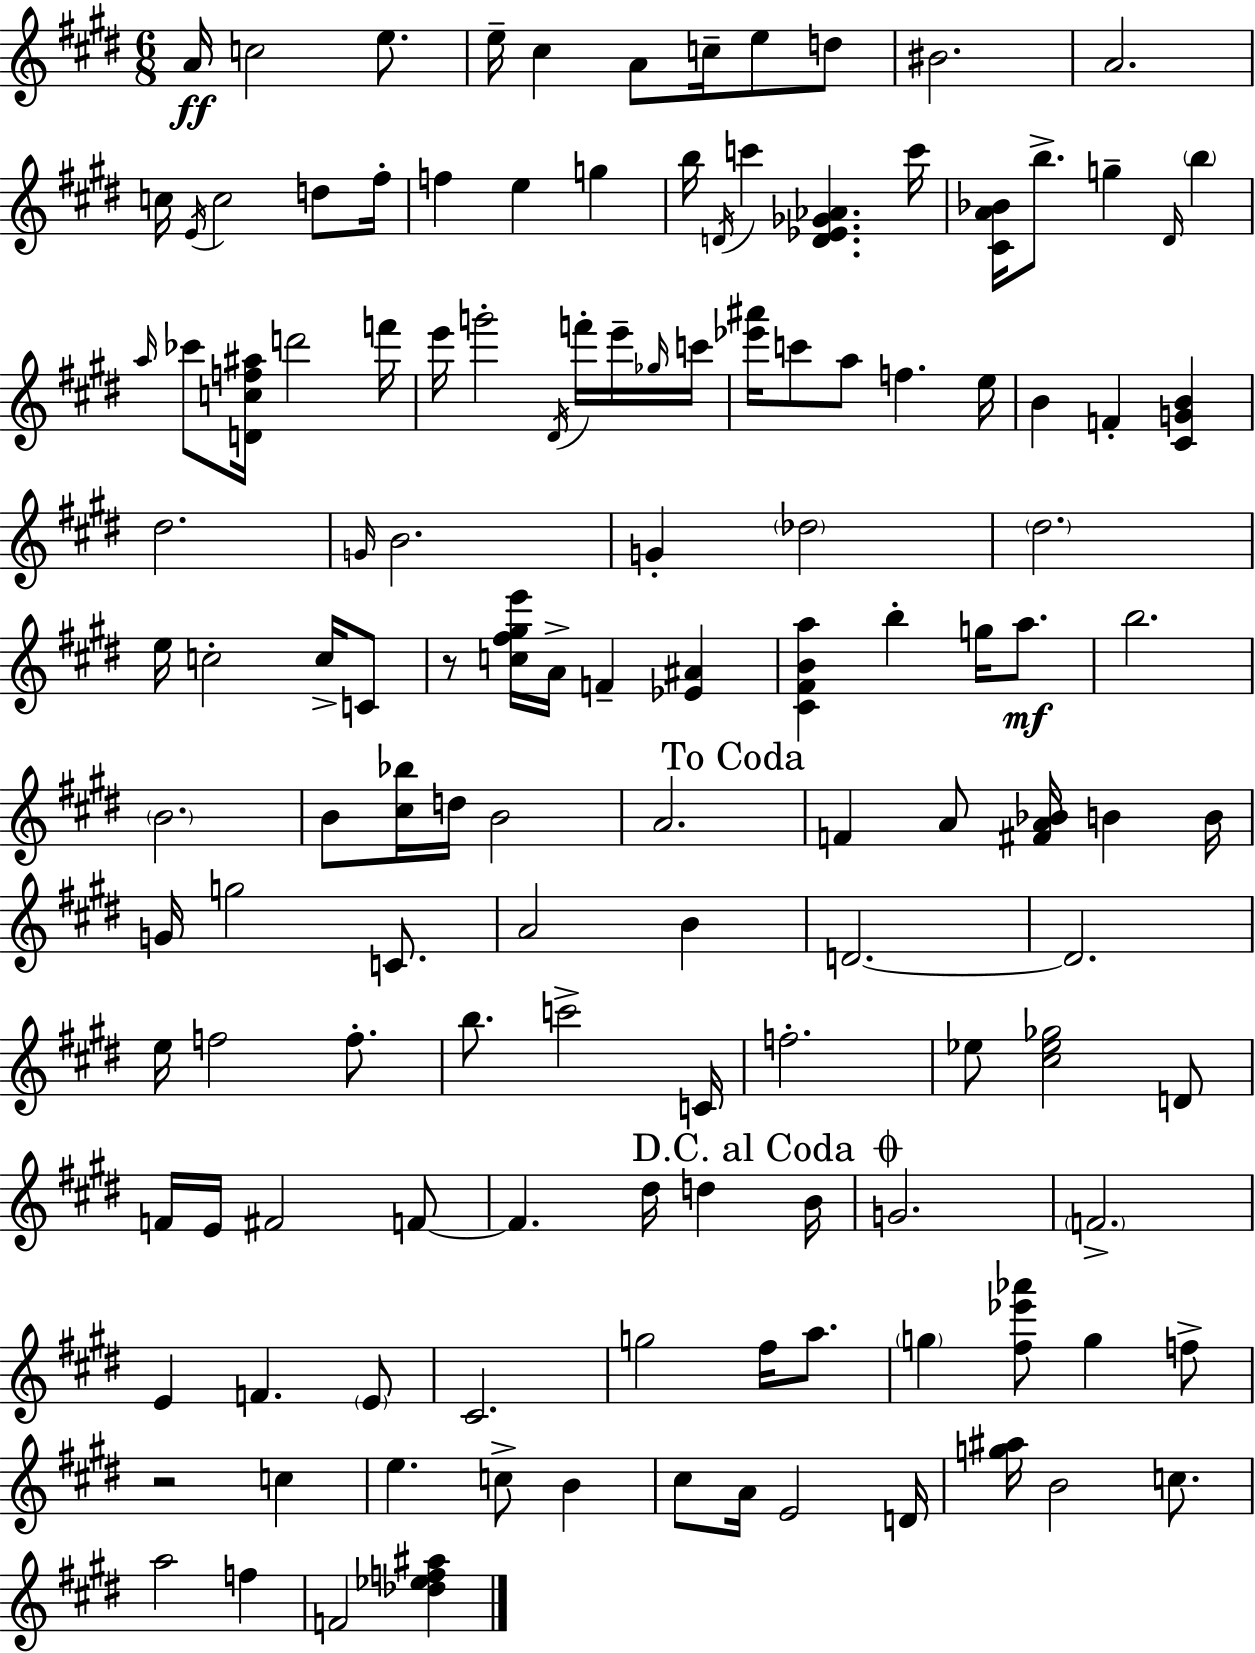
{
  \clef treble
  \numericTimeSignature
  \time 6/8
  \key e \major
  a'16\ff c''2 e''8. | e''16-- cis''4 a'8 c''16-- e''8 d''8 | bis'2. | a'2. | \break c''16 \acciaccatura { e'16 } c''2 d''8 fis''16-. | f''4 e''4 g''4 | b''16 \acciaccatura { d'16 } c'''4 <d' ees' ges' aes'>4. c'''16 | <cis' a' bes'>16 b''8.-> g''4-- \grace { dis'16 } \parenthesize b''4 | \break \grace { a''16 } ces'''8 <d' c'' f'' ais''>16 d'''2 f'''16 | e'''16 g'''2-. \acciaccatura { dis'16 } f'''16-. e'''16-- \grace { ges''16 } c'''16 | <ees''' ais'''>16 c'''8 a''8 f''4. e''16 | b'4 f'4-. <cis' g' b'>4 | \break dis''2. | \grace { g'16 } b'2. | g'4-. \parenthesize des''2 | \parenthesize dis''2. | \break e''16 c''2-. c''16-> c'8 | r8 <c'' fis'' gis'' e'''>16 a'16-> f'4-- <ees' ais'>4 | <cis' fis' b' a''>4 b''4-. g''16 a''8.\mf | b''2. | \break \parenthesize b'2. | b'8 <cis'' bes''>16 d''16 b'2 | a'2. | \once \override Score.RehearsalMark.break-visibility = #begin-of-line-invisible \once \override Score.RehearsalMark.self-alignment-X = #RIGHT \mark "To Coda" f'4 a'8 <fis' a' bes'>16 b'4 b'16 | \break g'16 g''2 c'8. | a'2 b'4 | d'2.~ | d'2. | \break e''16 f''2 f''8.-. | b''8. c'''2-> c'16 | f''2.-. | ees''8 <cis'' ees'' ges''>2 d'8 | \break f'16 e'16 fis'2 f'8~ | f'4. dis''16 d''4 b'16 | \once \override Score.RehearsalMark.break-visibility = #begin-of-line-invisible \once \override Score.RehearsalMark.self-alignment-X = #RIGHT \mark "D.C. al Coda" <>^\markup { \musicglyph "scripts.coda" } g'2. | \parenthesize f'2.-> | \break e'4 f'4. \parenthesize e'8 | cis'2. | g''2 fis''16 a''8. | \parenthesize g''4 <fis'' ees''' aes'''>8 g''4 f''8-> | \break r2 c''4 | e''4. c''8-> b'4 | cis''8 a'16 e'2 d'16 | <g'' ais''>16 b'2 c''8. | \break a''2 f''4 | f'2 <des'' ees'' f'' ais''>4 | \bar "|."
}